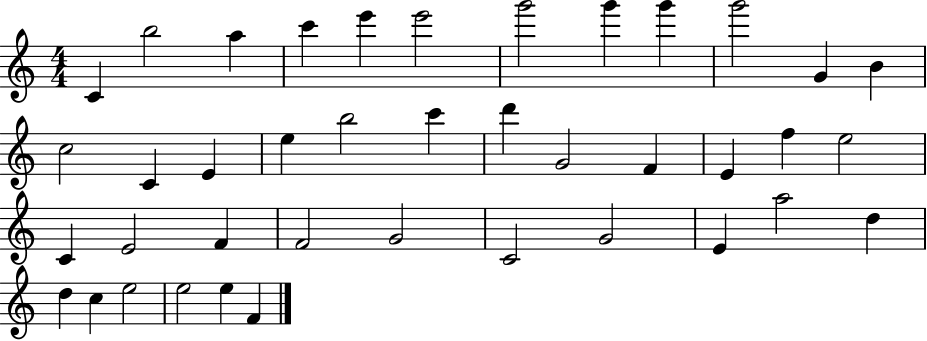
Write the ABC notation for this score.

X:1
T:
M:4/4
L:1/8
K:C
C2 b4 a2 | c'2 e'2 e'4 | g'4 g'2 g'2 | g'4 G2 B2 |
c4 C2 E2 | e2 b4 c'2 | d'2 G4 F2 | E2 f2 e4 |
C2 E4 F2 | F4 G4 | C4 G4 | E2 a4 d2 |
d2 c2 e4 | e4 e2 F2 |]